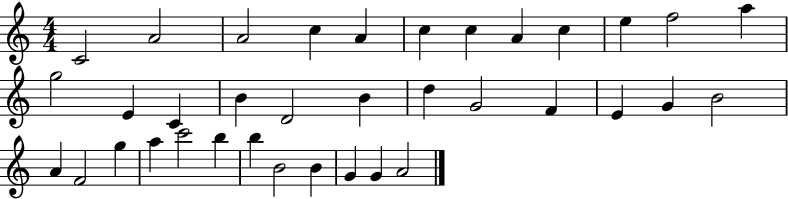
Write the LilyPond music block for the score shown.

{
  \clef treble
  \numericTimeSignature
  \time 4/4
  \key c \major
  c'2 a'2 | a'2 c''4 a'4 | c''4 c''4 a'4 c''4 | e''4 f''2 a''4 | \break g''2 e'4 c'4 | b'4 d'2 b'4 | d''4 g'2 f'4 | e'4 g'4 b'2 | \break a'4 f'2 g''4 | a''4 c'''2 b''4 | b''4 b'2 b'4 | g'4 g'4 a'2 | \break \bar "|."
}